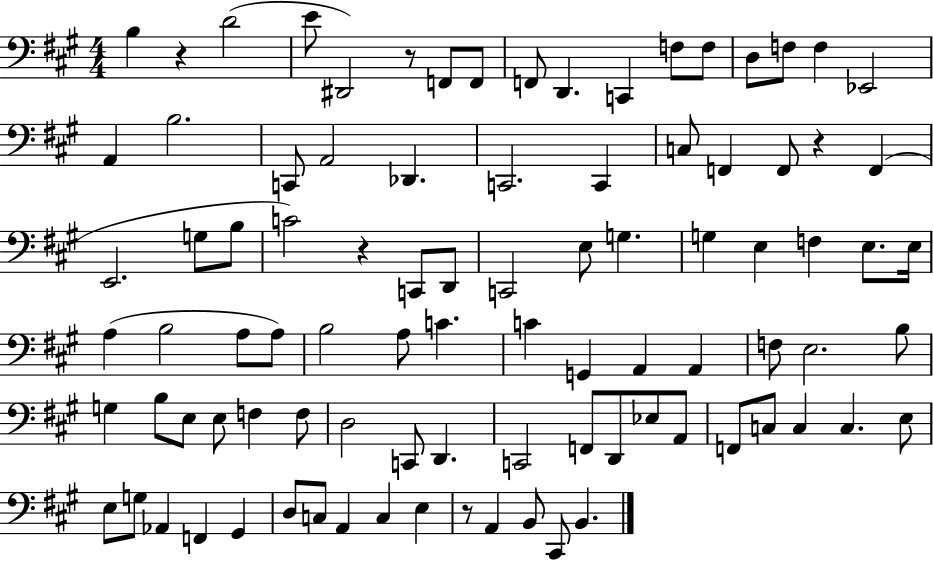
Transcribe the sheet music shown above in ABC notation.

X:1
T:
M:4/4
L:1/8
K:A clef=bass
B,2 z2 (D4 | E ^D,,4) z =F,, =F,, | =F,, D,,3 =C,,2 =F, =F, | D, =F, =F,2 _E,,4 |
A,,2 B,6 | =C,, A,,4 _D,,3 | =C,,6 =C,,2 | =C, =F,,2 =F,, z2 (=F,,2 |
E,,6 =G, B, | =C4) z2 =C,, D,, | =C,,4 E, =G,3 | =G,2 E,2 =F,2 E,3/2 E,/2 |
(A,2 B,4 A, A,) | B,4 A, =C3 | =C2 =G,,2 A,,2 A,,2 | =F, E,6 B, |
=G,2 B, E, E, =F,2 =F, | D,4 =C,, D,,3 | =C,,4 =F,, D,, _E, A,, | =F,, =C, =C,2 =C,3 E, |
E, =G, _A,,2 =F,,2 ^G,,2 | D, =C, A,,2 =C,2 E,2 | z A,,2 B,, C,, B,,3 |]